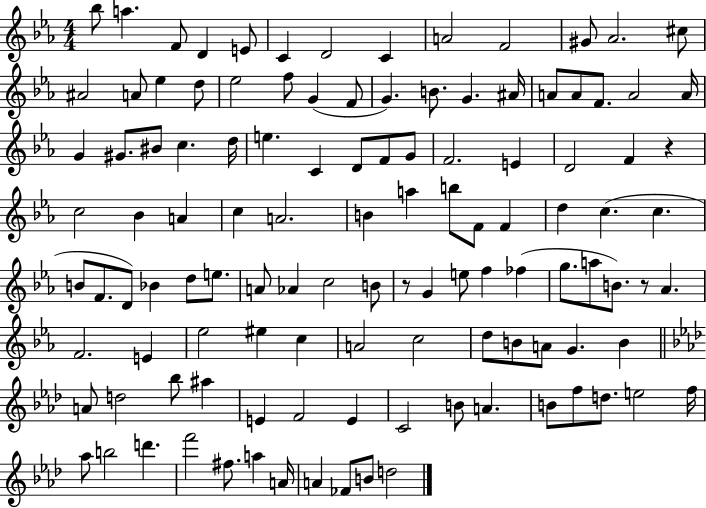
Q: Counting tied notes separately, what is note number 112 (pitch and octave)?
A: B4